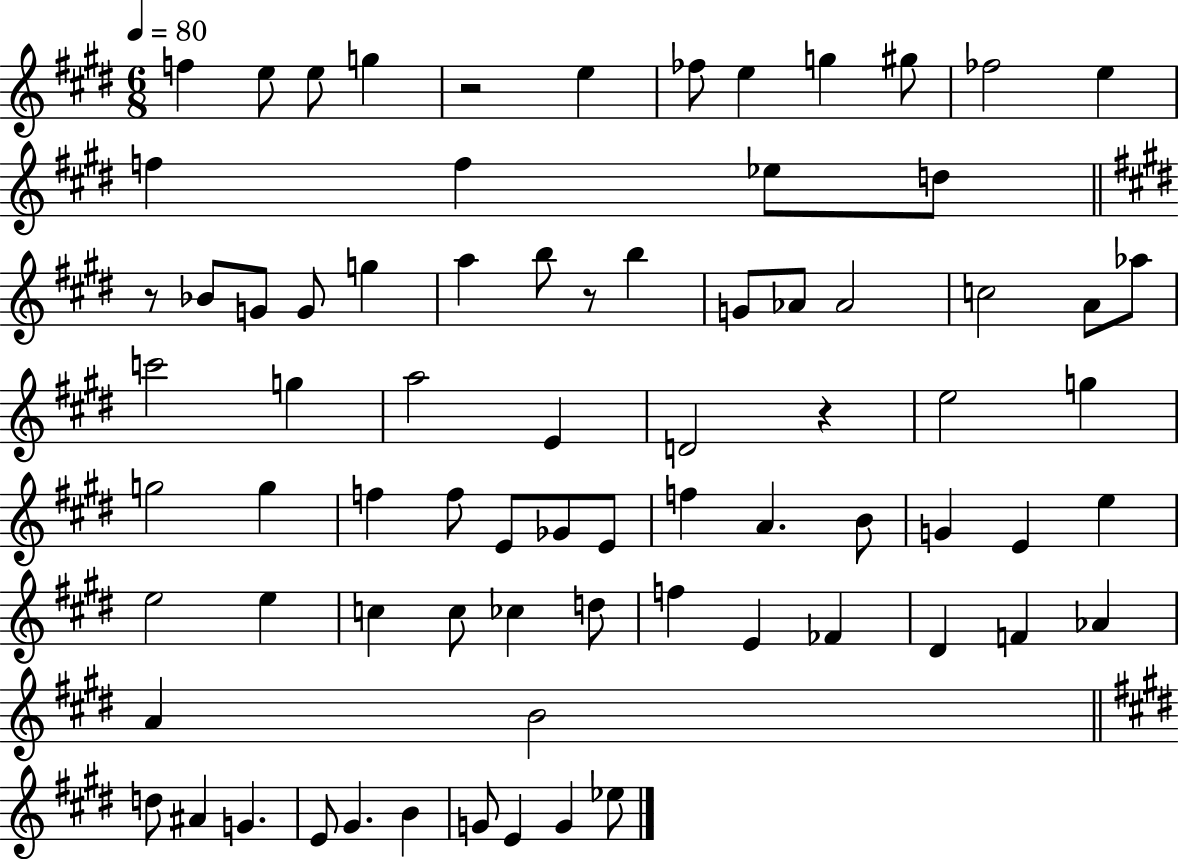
F5/q E5/e E5/e G5/q R/h E5/q Fb5/e E5/q G5/q G#5/e Fb5/h E5/q F5/q F5/q Eb5/e D5/e R/e Bb4/e G4/e G4/e G5/q A5/q B5/e R/e B5/q G4/e Ab4/e Ab4/h C5/h A4/e Ab5/e C6/h G5/q A5/h E4/q D4/h R/q E5/h G5/q G5/h G5/q F5/q F5/e E4/e Gb4/e E4/e F5/q A4/q. B4/e G4/q E4/q E5/q E5/h E5/q C5/q C5/e Cb5/q D5/e F5/q E4/q Fb4/q D#4/q F4/q Ab4/q A4/q B4/h D5/e A#4/q G4/q. E4/e G#4/q. B4/q G4/e E4/q G4/q Eb5/e